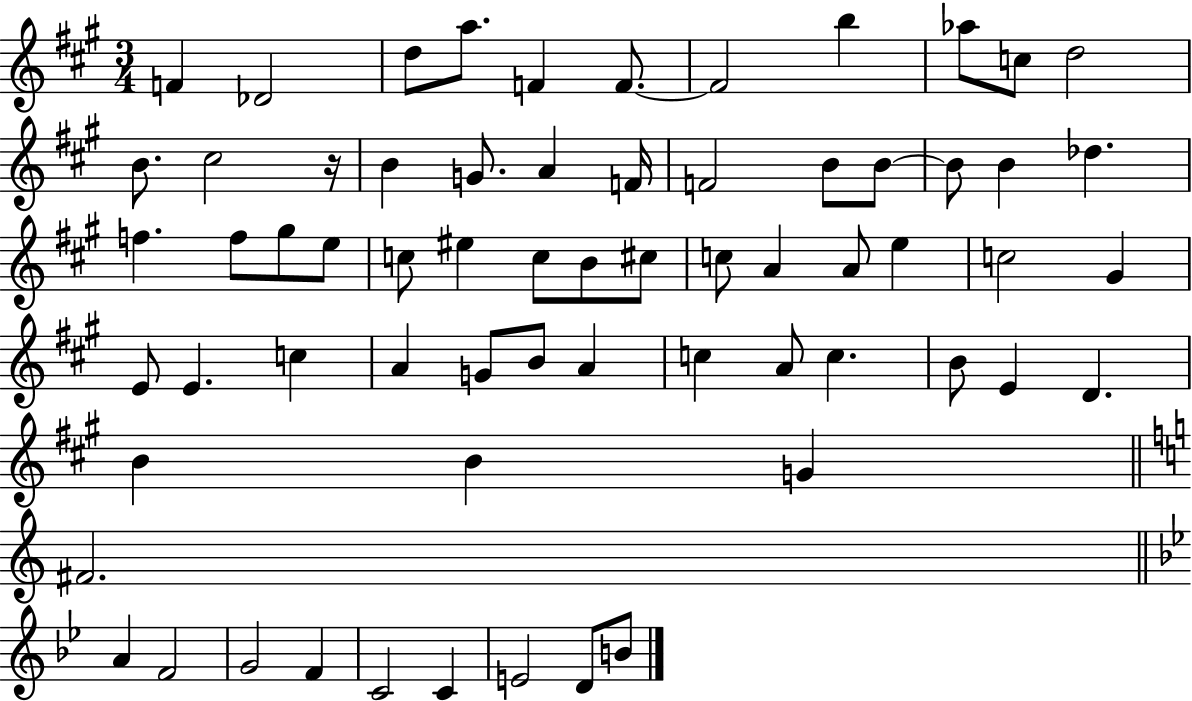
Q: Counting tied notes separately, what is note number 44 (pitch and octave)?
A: B4